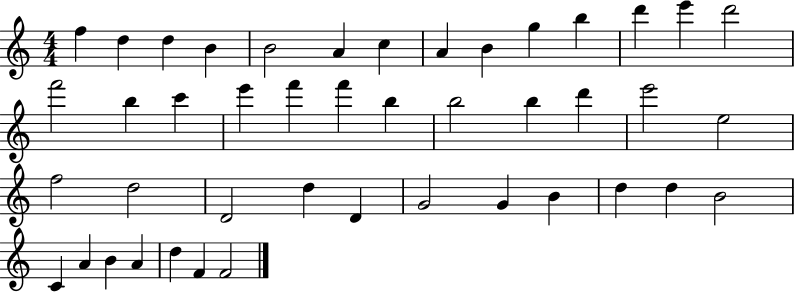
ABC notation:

X:1
T:
M:4/4
L:1/8
K:C
f2 d2 d2 B2 | B4 A2 c2 | A2 B2 g2 b2 | d'2 e'2 d'4 |
f'4 b2 c'2 | e'2 f'2 f'2 b2 | b4 b2 d'2 | e'4 e4 |
f4 d4 | D4 d2 D2 | G4 G2 B2 | d2 d2 B4 |
C2 A2 B2 A2 | d2 F2 F4 |]